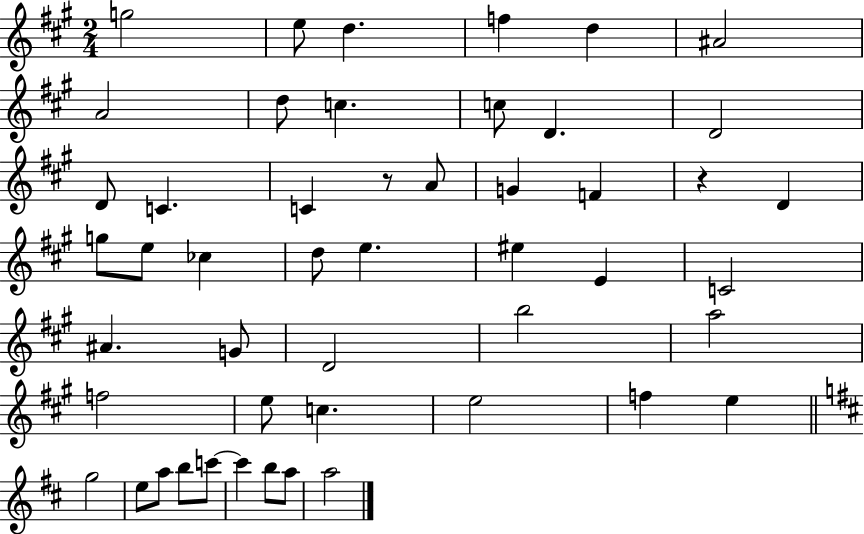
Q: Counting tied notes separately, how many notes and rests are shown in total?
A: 49